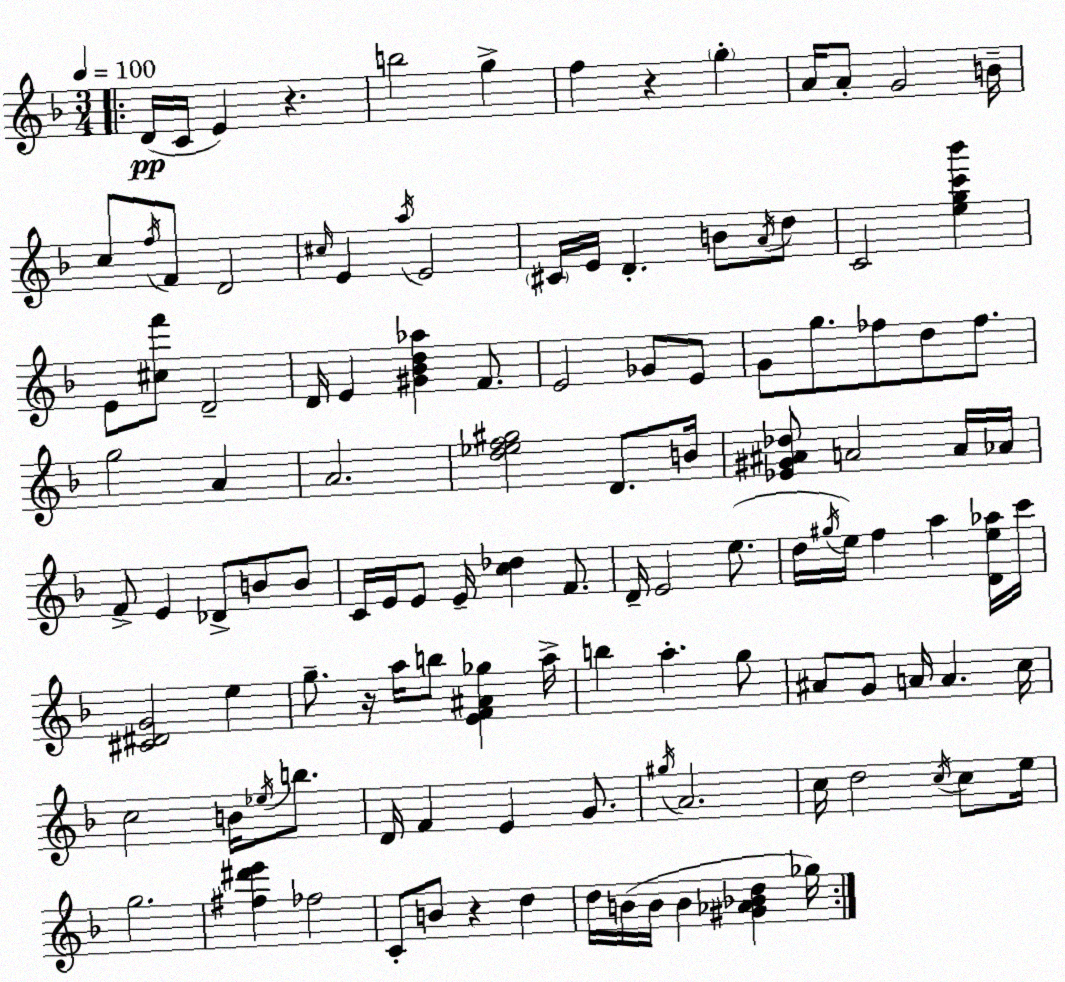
X:1
T:
M:3/4
L:1/8
Q:1/4=100
K:Dm
|: (!pp!D/2 C/2 E2) z3 | =b4 !accent!g2 | f2 z2 .g2 | A/2 .A G4 !tenuto!=B/2 |
c {/f/2} F D4 | {^c/2} E2 {/a/2} E4 | ^C/2 E/2 .D3 =B {/A/2} d | C4 [egc'b']2 |
E [^cf'] !tenuto!D4 | D/2 E2 [^GBd_a]2 F3/2 | E4 _G E | G g3/2 _f d _f3/2 |
g4 A2 | A6 | [d_ef^g]4 D3/2 =B/2 | [_E^G^A_d] =A4 =A/2 _A/2 |
!accent!F E2 !accent!_D =B =B | C/2 E/2 E !tenuto!E/2 [c_d]2 F3/2 | !tenuto!D/2 E4 (e3/2 | d/2 {/^g/2} e/2) f2 a2 [De_a]/2 c'/2 |
[^C^DG]4 e2 | !tenuto!g3/2 z/2 a/2 =b [EF^A_g]2 !accent!=a/2 | =b2 .a3 g | ^A G =A/2 =A3 c/2 |
c4 =B/2 {/_e/2} =b3/2 | D/2 F2 E2 G3/2 | {/^g/2} A6 | c/2 d4 {/c/2} c e/2 |
g6 | [^f^d'e']2 _f4 | .C =B z2 d2 | d/2 (=B/2 =B/2 =B2 [^G_A_Bd]2 _g/2) :|